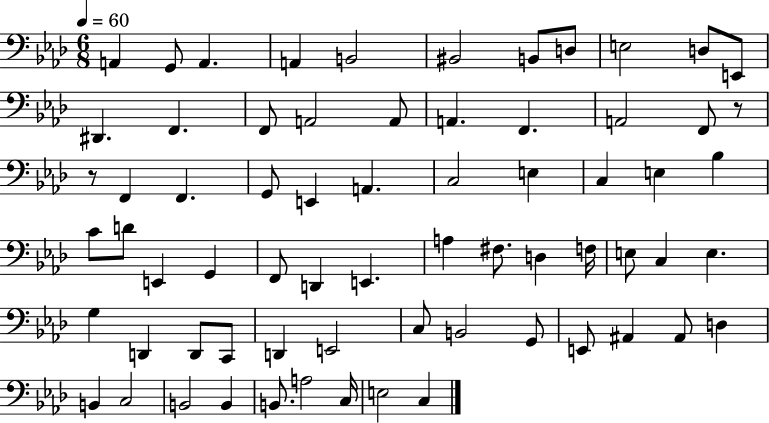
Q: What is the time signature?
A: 6/8